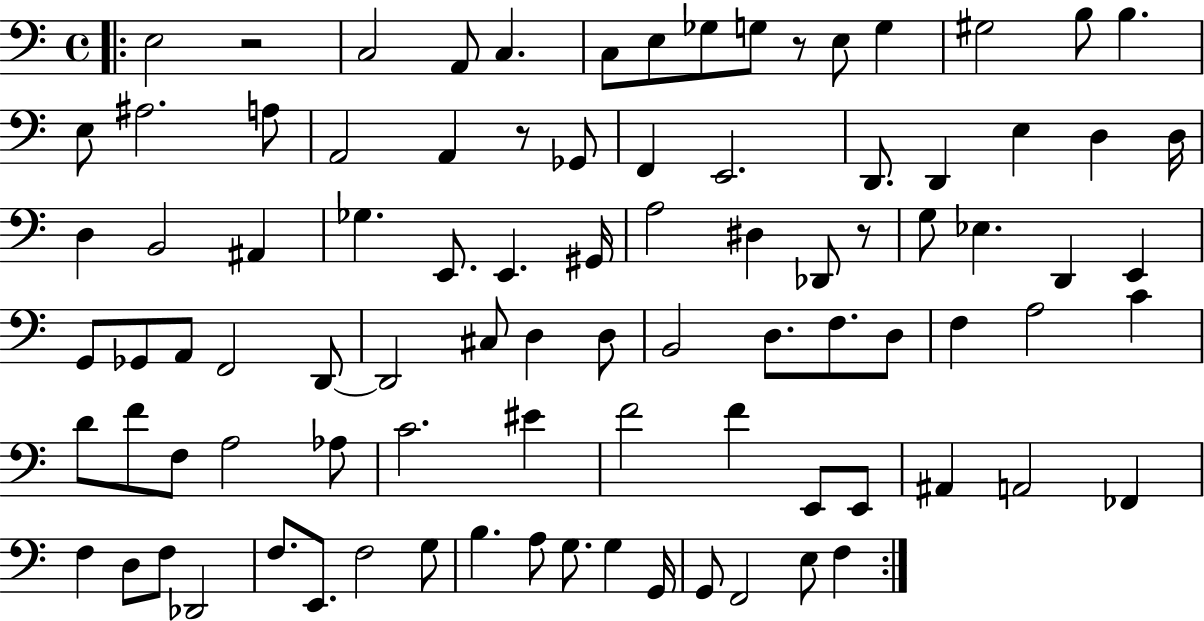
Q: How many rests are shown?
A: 4